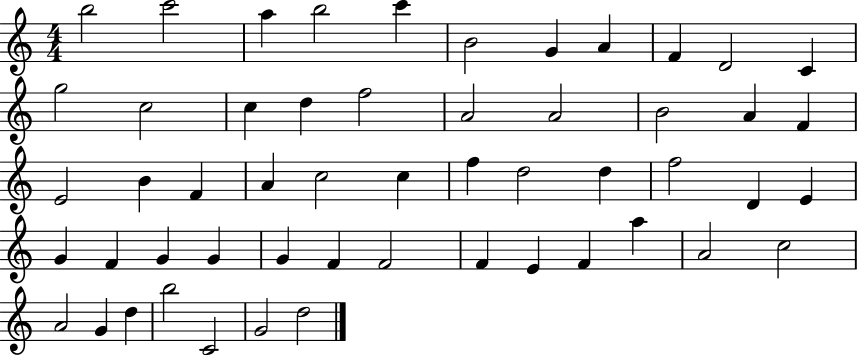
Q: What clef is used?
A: treble